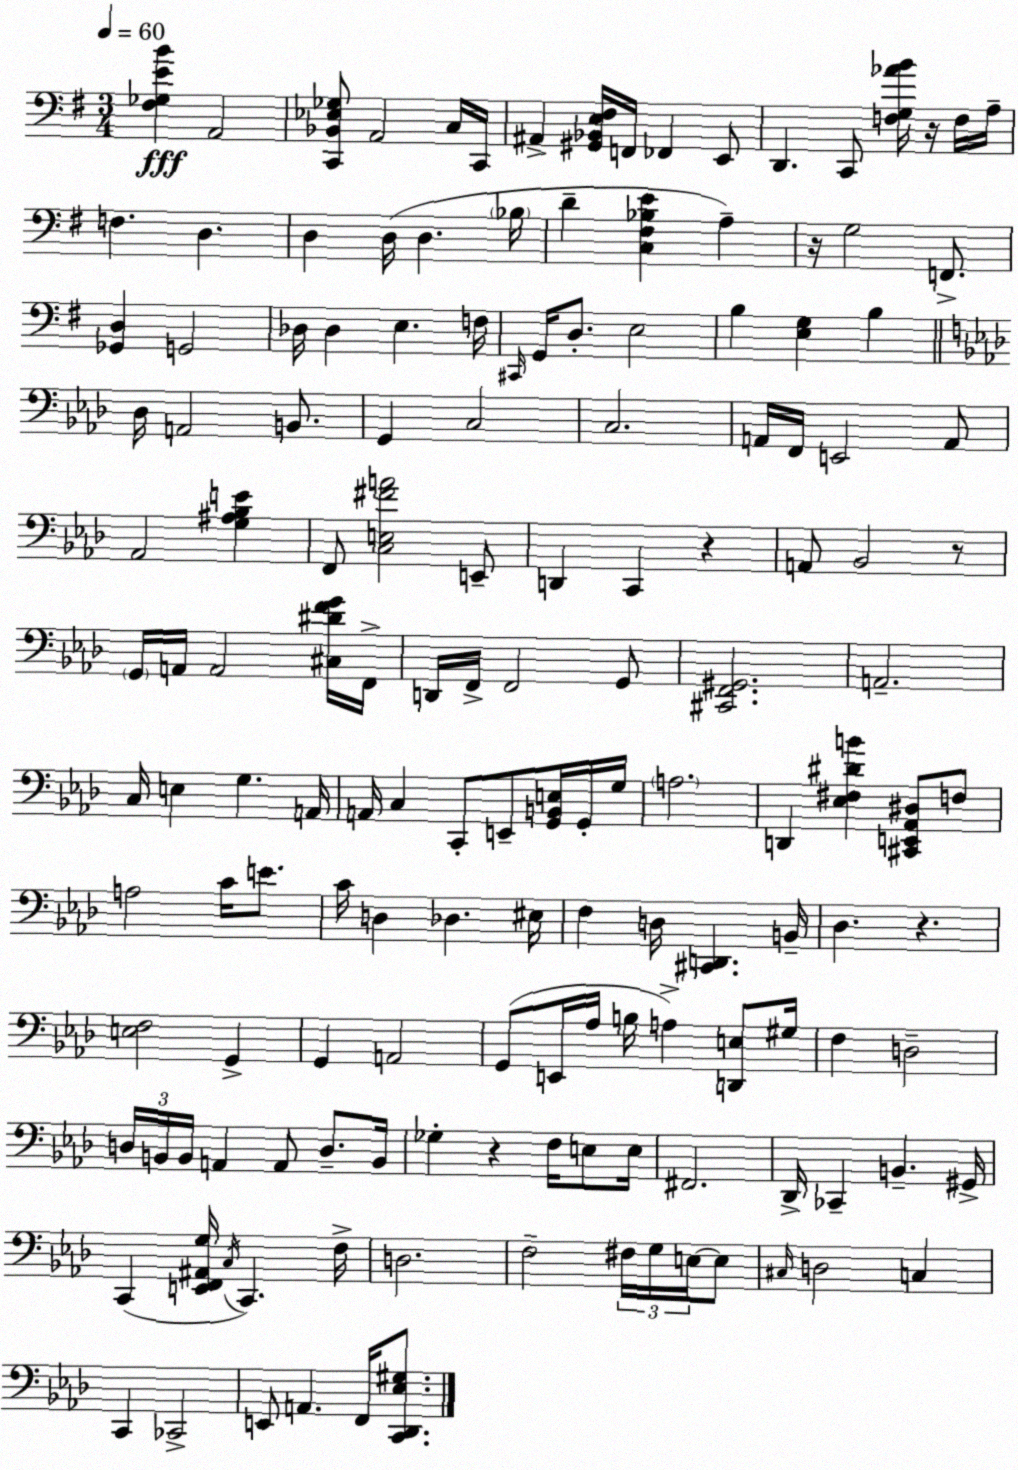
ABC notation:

X:1
T:
M:3/4
L:1/8
Q:1/4=60
K:Em clef=bass
!fff![F,_G,EB]2 A,,4 | [C,,_B,,_E,_G,] A,,4 C,/2 C,,/2 | !accent!^A,,2 [^G,,_B,,E,F,]/2 =F,,/2 _F,,2 E,, | D,,3 C,, [=F,G,_AB]/2 z/2 =F,/2 !tenuto!=A,/2 |
=F,3 D,3 | D,2 (D,/2 D,3 _B,/2 | !tenuto!D2 [C,F,_B,E]2 !tenuto!A,2) | z/2 G,4 !accent!=F,,3/2 |
[_G,,D,]2 =G,,4 | _D,/2 _D,2 E,3 =F,/2 | {^C,,/2} G,,/2 .D,3/2 E,4 | B,2 [E,G,]2 B,2 ||
K:Ab clef=bass
D,/2 =A,,4 =B,,3/2 | G,,2 C,4 | C,6 | =A,,/2 F,,/2 =E,,4 =A,, |
A,,4 [G,^A,B,=E]2 | F,, [C,=E,^F=A]4 !tenuto!=E,, | =D,,2 C,,2 z2 | =A,, B,,4 z |
G,,/2 =A,,/2 =A,,4 [^C,^DFG]/2 !accent!F,,/2 | =D,,/2 !accent!F,,/2 F,,4 G,, | [^C,,F,,^G,,]6 | !tenuto!=A,,6 |
C,/2 =E,2 G,3 =A,,/2 | =A,,/2 C,2 .C,, !tenuto!=E,, [G,,=B,,=E,]/2 .G,,/2 G,/2 | =A,6 | =D,,2 [E,^F,^D=B]2 [^C,,=E,,A,,^D,] =F, |
=A,4 C/2 =E3/2 | C/2 =D,2 _D,3 ^E,/2 | F,2 =D,/2 [^C,,=D,,]3 !tenuto!=B,,/2 | D,3 z3 |
[=E,F,]4 !accent!G,,2 | G,,2 =A,,4 | (G,, =E,,/2 A,/2 =B,/2 !accent!=A,2) [=D,,=E,] ^G,/2 | F,2 !tenuto!=D,4 |
(3=D,/2 =B,,/2 =B,,/2 =A,,2 =A,, !tenuto!=D,3/2 =B,,/2 | ._G,2 z2 F,/2 =E, =E,/2 | ^F,,6 | !accent!D,,/2 !tenuto!_C,,2 !tenuto!=B,,3 !accent!^G,,/2 |
(C,,2 [=E,,F,,^A,,G,]/2 {/C,/2} C,,3) !accent!F,/2 | =D,6 | !tenuto!F,4 (3^F,/2 G,/2 =E,/2- =E, | {^C,/2} =D,4 =C,2 |
C,,2 !accent!_C,,4 | =E,, =A,,3 F,,/2 [C,,D,,_E,^G,]3/2 |]